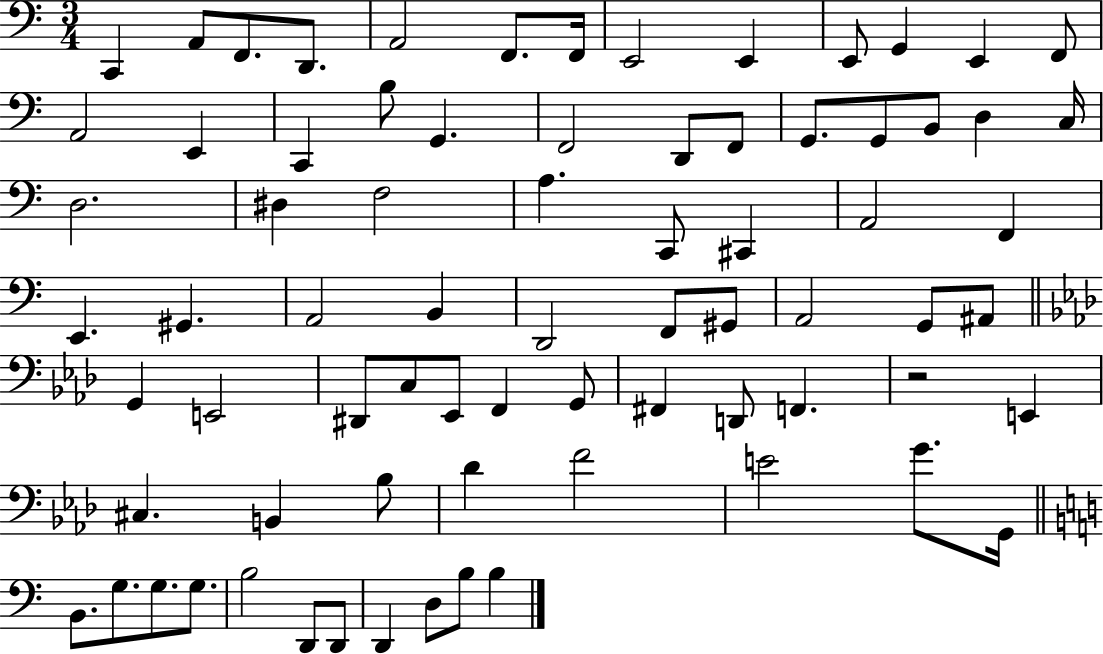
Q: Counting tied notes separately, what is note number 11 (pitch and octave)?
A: G2